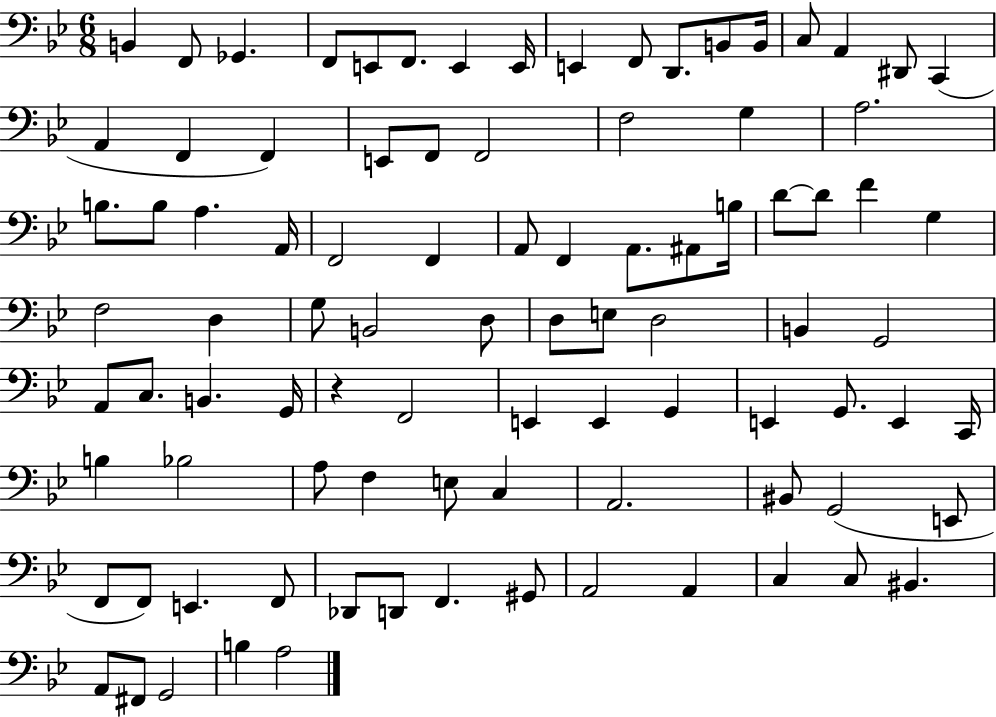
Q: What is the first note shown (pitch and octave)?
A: B2